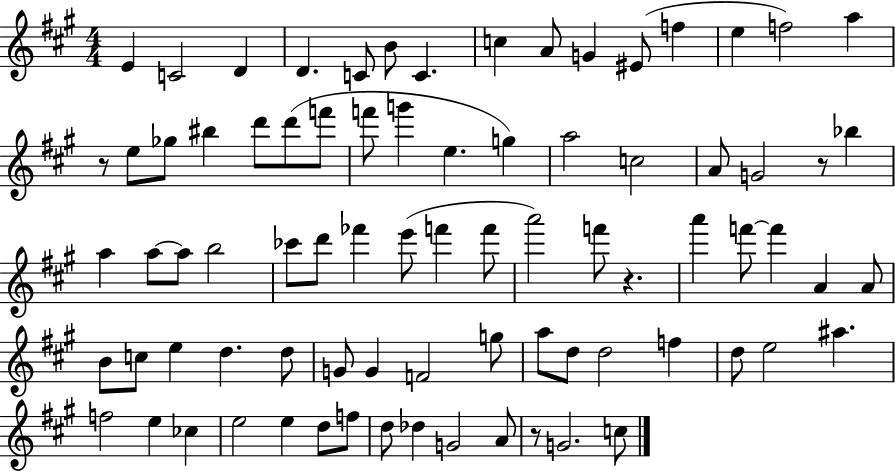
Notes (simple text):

E4/q C4/h D4/q D4/q. C4/e B4/e C4/q. C5/q A4/e G4/q E#4/e F5/q E5/q F5/h A5/q R/e E5/e Gb5/e B#5/q D6/e D6/e F6/e F6/e G6/q E5/q. G5/q A5/h C5/h A4/e G4/h R/e Bb5/q A5/q A5/e A5/e B5/h Cb6/e D6/e Fb6/q E6/e F6/q F6/e A6/h F6/e R/q. A6/q F6/e F6/q A4/q A4/e B4/e C5/e E5/q D5/q. D5/e G4/e G4/q F4/h G5/e A5/e D5/e D5/h F5/q D5/e E5/h A#5/q. F5/h E5/q Cb5/q E5/h E5/q D5/e F5/e D5/e Db5/q G4/h A4/e R/e G4/h. C5/e